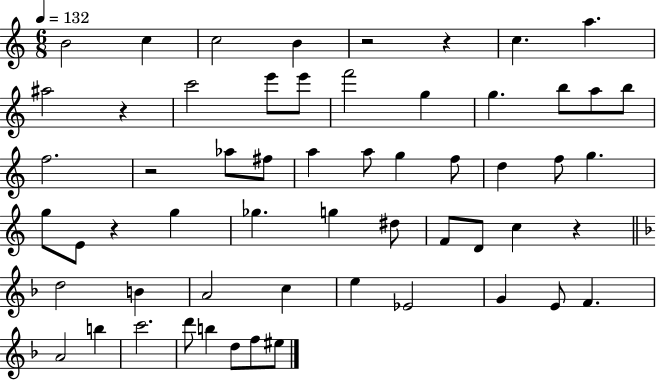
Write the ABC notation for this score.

X:1
T:
M:6/8
L:1/8
Q:1/4=132
K:C
B4 c2 | c4 B2 | z4 z2 | c3 a3 |
^a4 z2 | c'4 e' e' | f'4 g2 | g3 b a b |
f6 | z4 _a ^f | a2 a g2 f | d2 f g3 |
g E z2 g2 | _g3 =g2 ^d | F D c2 z2 ||
K:F
d4 =B2 | A4 c2 | e2 _E4 | G2 E F3 |
A4 =b2 | c'6 | d' =b2 d f ^e |]